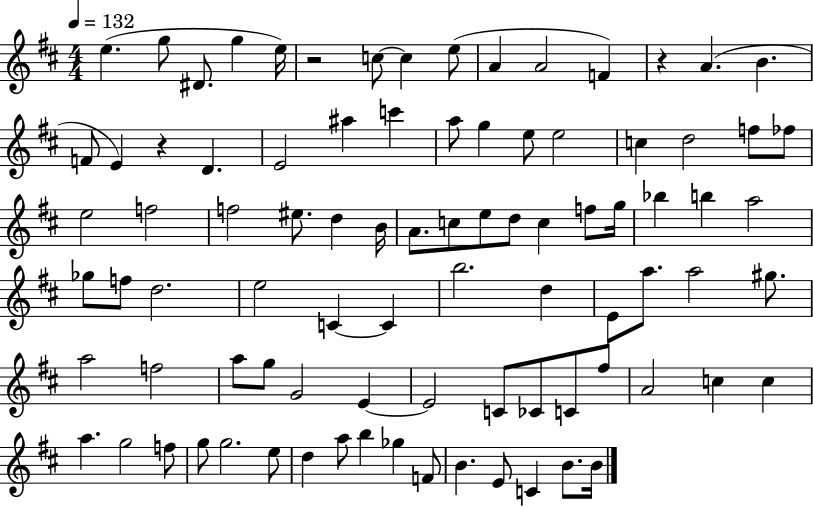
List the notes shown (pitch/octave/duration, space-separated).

E5/q. G5/e D#4/e. G5/q E5/s R/h C5/e C5/q E5/e A4/q A4/h F4/q R/q A4/q. B4/q. F4/e E4/q R/q D4/q. E4/h A#5/q C6/q A5/e G5/q E5/e E5/h C5/q D5/h F5/e Fb5/e E5/h F5/h F5/h E#5/e. D5/q B4/s A4/e. C5/e E5/e D5/e C5/q F5/e G5/s Bb5/q B5/q A5/h Gb5/e F5/e D5/h. E5/h C4/q C4/q B5/h. D5/q E4/e A5/e. A5/h G#5/e. A5/h F5/h A5/e G5/e G4/h E4/q E4/h C4/e Cb4/e C4/e F#5/e A4/h C5/q C5/q A5/q. G5/h F5/e G5/e G5/h. E5/e D5/q A5/e B5/q Gb5/q F4/e B4/q. E4/e C4/q B4/e. B4/s